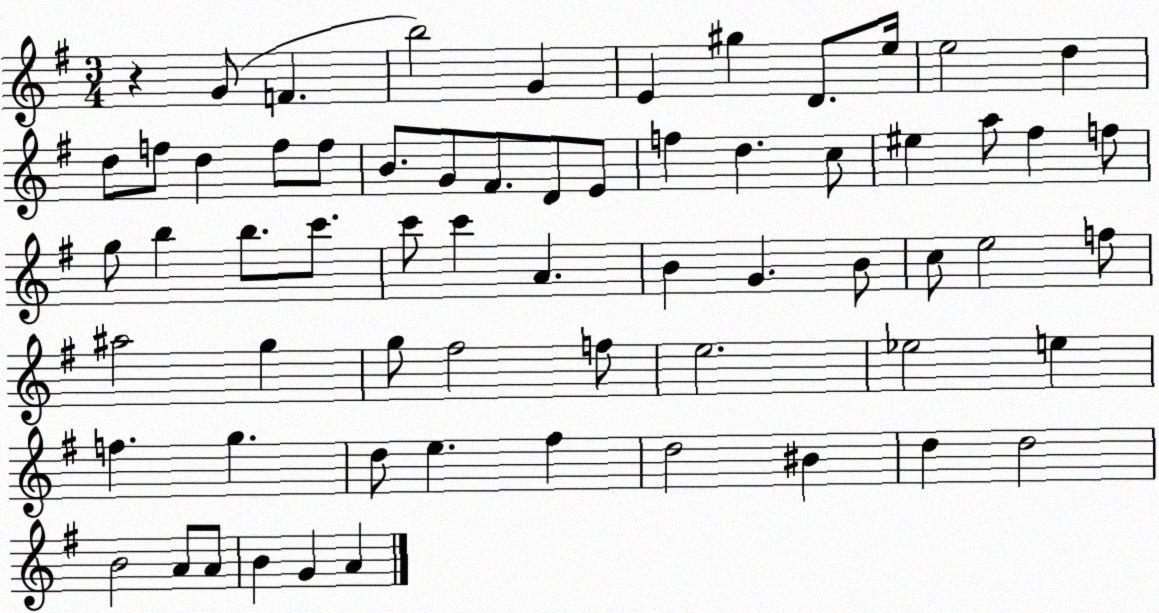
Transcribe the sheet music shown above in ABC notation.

X:1
T:
M:3/4
L:1/8
K:G
z2 (G =F3 | b4) G2 | E2 ^g2 D3/2 e/2 | e4 d2 |
d =f d2 =f =f | B3/2 G F3/2 D E | =f2 d3 c | ^e2 a f2 =f |
g b2 b3/2 c'3/2 | c' c'2 A3 | B2 G3 B | c e4 =f |
^a4 g2 | g f4 =f | e6 | _e4 =e2 |
=f3 g3 | d e3 f2 | d4 ^B2 | d2 d4 |
B4 A A | B2 G2 A2 |]